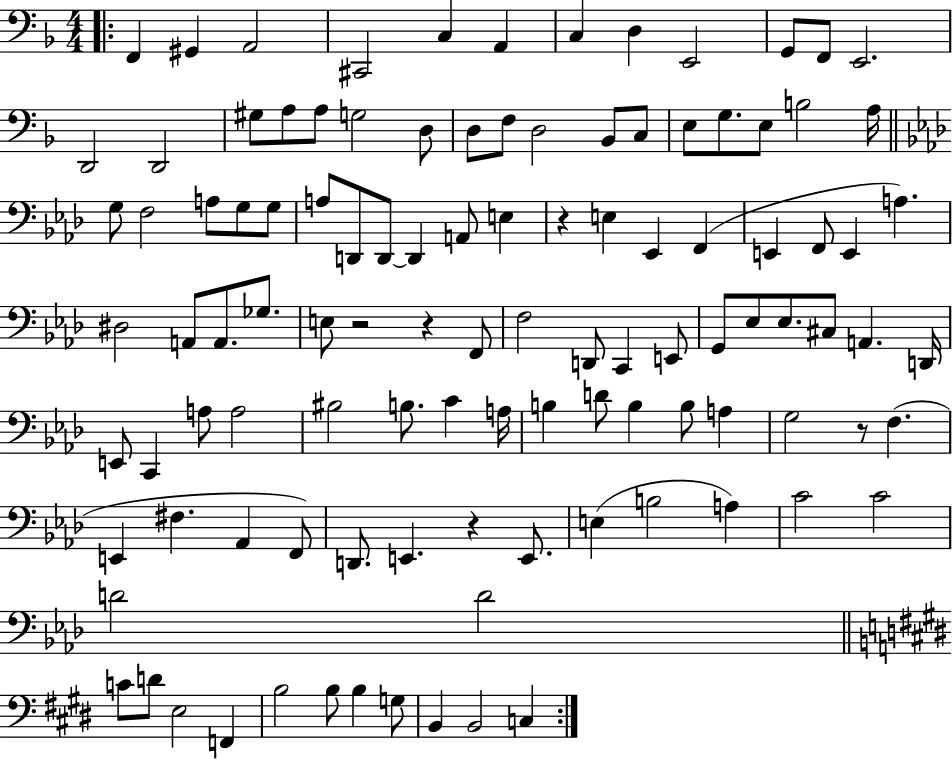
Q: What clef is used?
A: bass